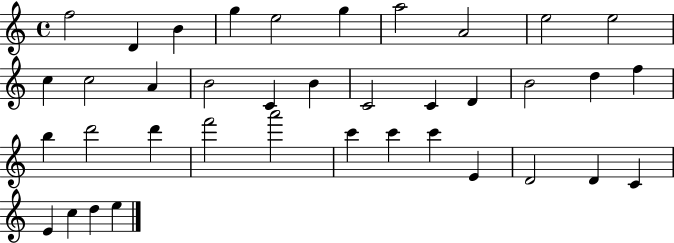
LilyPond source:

{
  \clef treble
  \time 4/4
  \defaultTimeSignature
  \key c \major
  f''2 d'4 b'4 | g''4 e''2 g''4 | a''2 a'2 | e''2 e''2 | \break c''4 c''2 a'4 | b'2 c'4 b'4 | c'2 c'4 d'4 | b'2 d''4 f''4 | \break b''4 d'''2 d'''4 | f'''2 a'''2 | c'''4 c'''4 c'''4 e'4 | d'2 d'4 c'4 | \break e'4 c''4 d''4 e''4 | \bar "|."
}